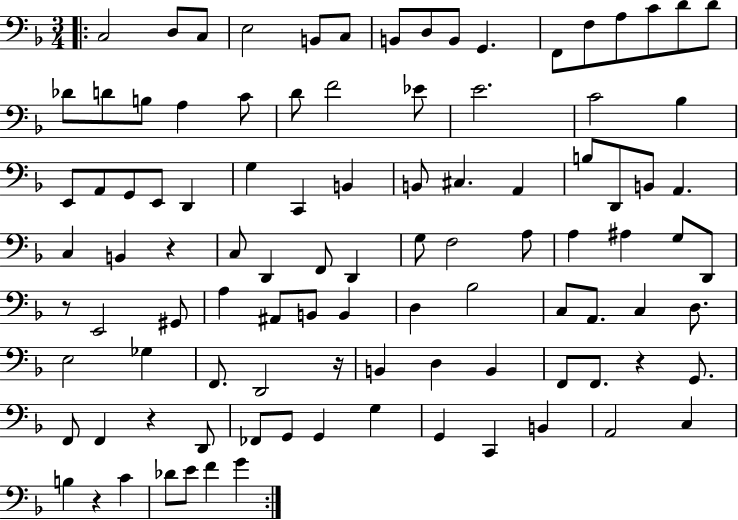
C3/h D3/e C3/e E3/h B2/e C3/e B2/e D3/e B2/e G2/q. F2/e F3/e A3/e C4/e D4/e D4/e Db4/e D4/e B3/e A3/q C4/e D4/e F4/h Eb4/e E4/h. C4/h Bb3/q E2/e A2/e G2/e E2/e D2/q G3/q C2/q B2/q B2/e C#3/q. A2/q B3/e D2/e B2/e A2/q. C3/q B2/q R/q C3/e D2/q F2/e D2/q G3/e F3/h A3/e A3/q A#3/q G3/e D2/e R/e E2/h G#2/e A3/q A#2/e B2/e B2/q D3/q Bb3/h C3/e A2/e. C3/q D3/e. E3/h Gb3/q F2/e. D2/h R/s B2/q D3/q B2/q F2/e F2/e. R/q G2/e. F2/e F2/q R/q D2/e Fb2/e G2/e G2/q G3/q G2/q C2/q B2/q A2/h C3/q B3/q R/q C4/q Db4/e E4/e F4/q G4/q